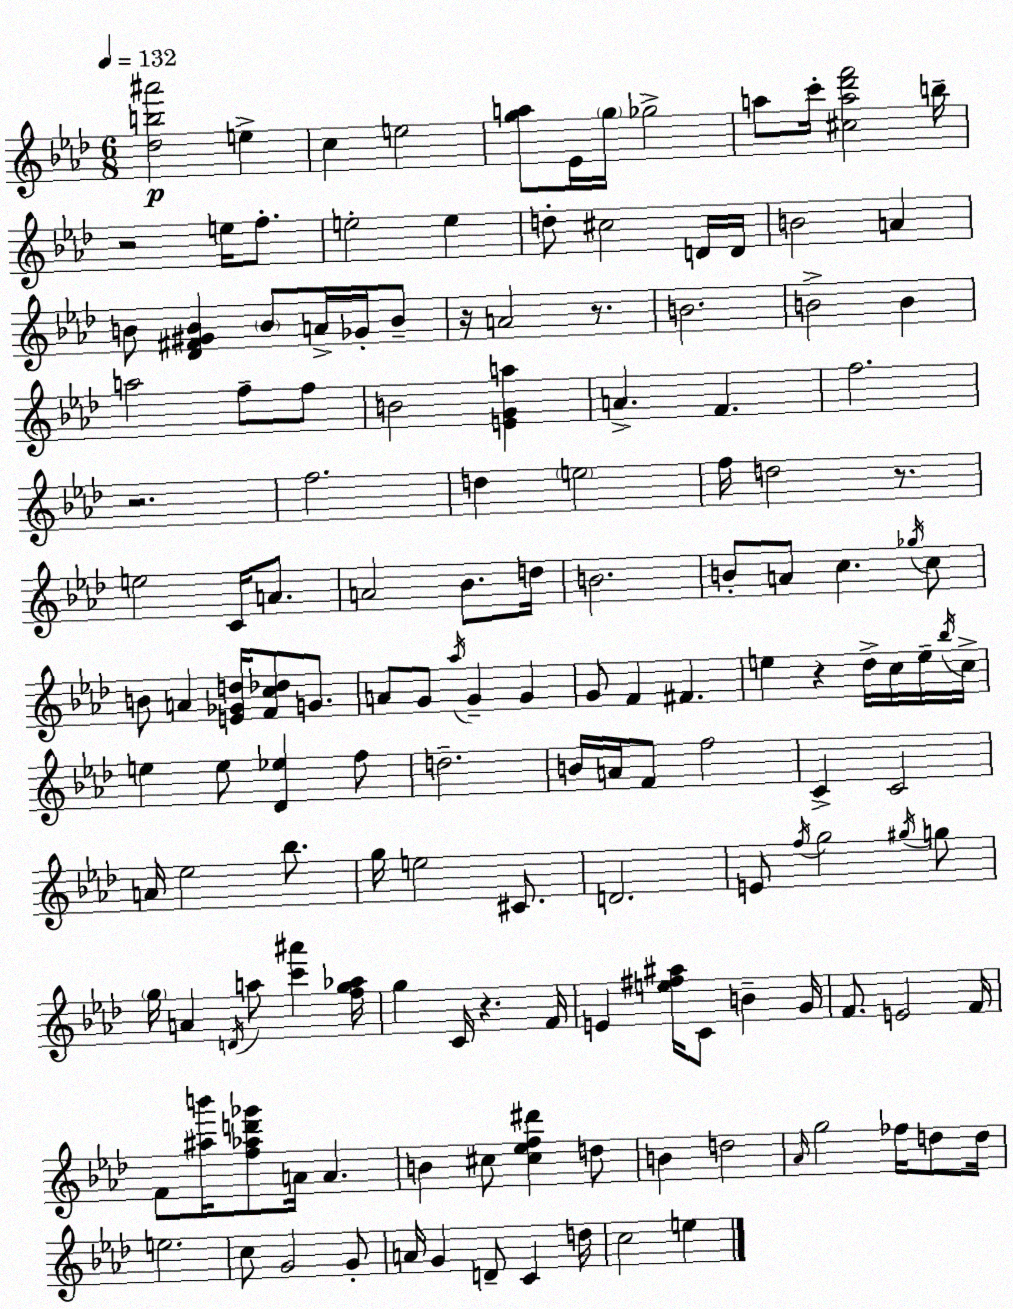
X:1
T:
M:6/8
L:1/8
Q:1/4=132
K:Ab
!p![d=b^a']4 !accent!=e2 | c2 =e4 | [g=a] E/2 g/2 !accent!_g4 | =a .c'/2 [^c=ad'f']4 !tenuto!=b/2 |
z4 =e/2 .f3/2 | .=e4 =e2 | .=d ^c4 =D/2 =D/2 | =B4 =A2 |
=B [D^F^G=B]2 =B !accent!=A/2 ._G/2 !tenuto!=B | z/2 =A4 z3/2 | =B6 | !accent!=B4 =B2 |
=a4 !tenuto!f f | =B4 [=EG=a]2 | !accent!=A3 F3 | f6 |
z6 | f6 | =d2 =e4 | f/2 =d4 z3/2 |
=e4 C/2 =A3/2 | =A4 B3/2 =d/2 | =B6 | .=B =A c3 {/_g/2} c |
=B =A2 [=E_G=d]/2 [Fc_d] =G3/2 | =A G {/_a/2} !tenuto!G2 G2 | G F2 ^F3 | =e2 z2 !accent!d/2 c/2 !tenuto!=e/2 {/b/2} !accent!c/2 |
=e2 =e [D_e]2 f | !tenuto!=d6 | =B/2 =A/2 F f4 | !accent!C2 C4 |
=A/2 e4 b3/2 | g/2 =e4 ^C3/2 | =D6 | =E {/f/2} g4 {/^g/2} =g |
g/2 =A2 {/=D/2} =a [c'^a']2 [fg_a]/2 | g2 C/2 z3 F/2 | =E2 [=e^f^a]/2 C !tenuto!=B2 G/2 | F3/2 =E4 F/2 |
F [^a=b']/2 [f_a=d'_g'] =A/2 =A3 | =B2 ^c [^cef^d']2 =d | =B2 =d4 | {A/2} g4 _f/2 =d =d/2 |
=e6 | c G4 .G | =A/2 G2 !tenuto!=D C2 =d/2 | c4 =e2 |]